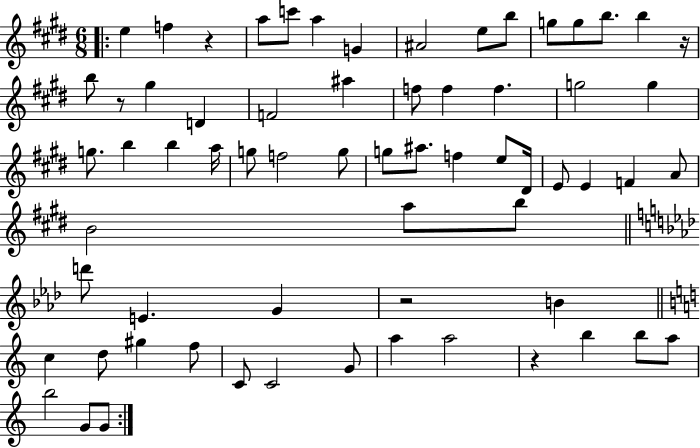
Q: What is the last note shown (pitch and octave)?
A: G4